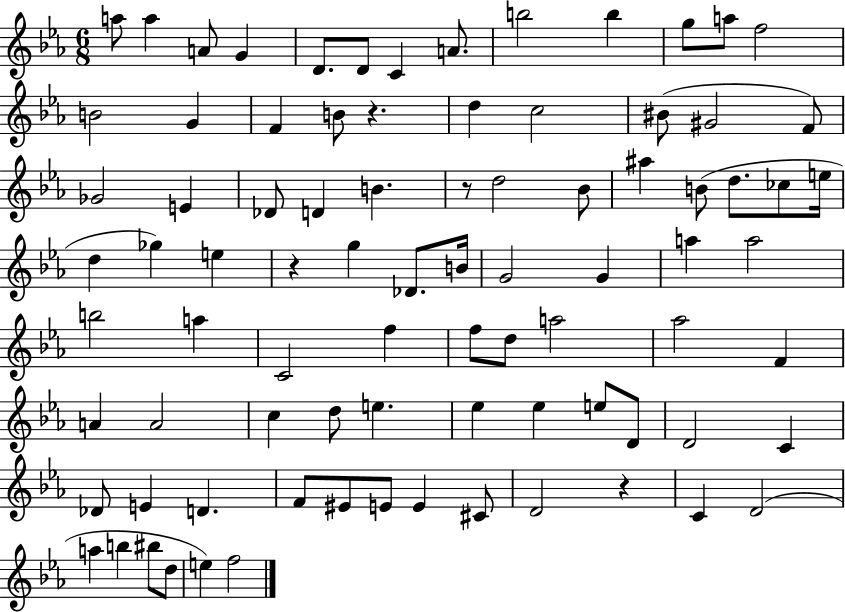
A5/e A5/q A4/e G4/q D4/e. D4/e C4/q A4/e. B5/h B5/q G5/e A5/e F5/h B4/h G4/q F4/q B4/e R/q. D5/q C5/h B#4/e G#4/h F4/e Gb4/h E4/q Db4/e D4/q B4/q. R/e D5/h Bb4/e A#5/q B4/e D5/e. Cb5/e E5/s D5/q Gb5/q E5/q R/q G5/q Db4/e. B4/s G4/h G4/q A5/q A5/h B5/h A5/q C4/h F5/q F5/e D5/e A5/h Ab5/h F4/q A4/q A4/h C5/q D5/e E5/q. Eb5/q Eb5/q E5/e D4/e D4/h C4/q Db4/e E4/q D4/q. F4/e E#4/e E4/e E4/q C#4/e D4/h R/q C4/q D4/h A5/q B5/q B#5/e D5/e E5/q F5/h